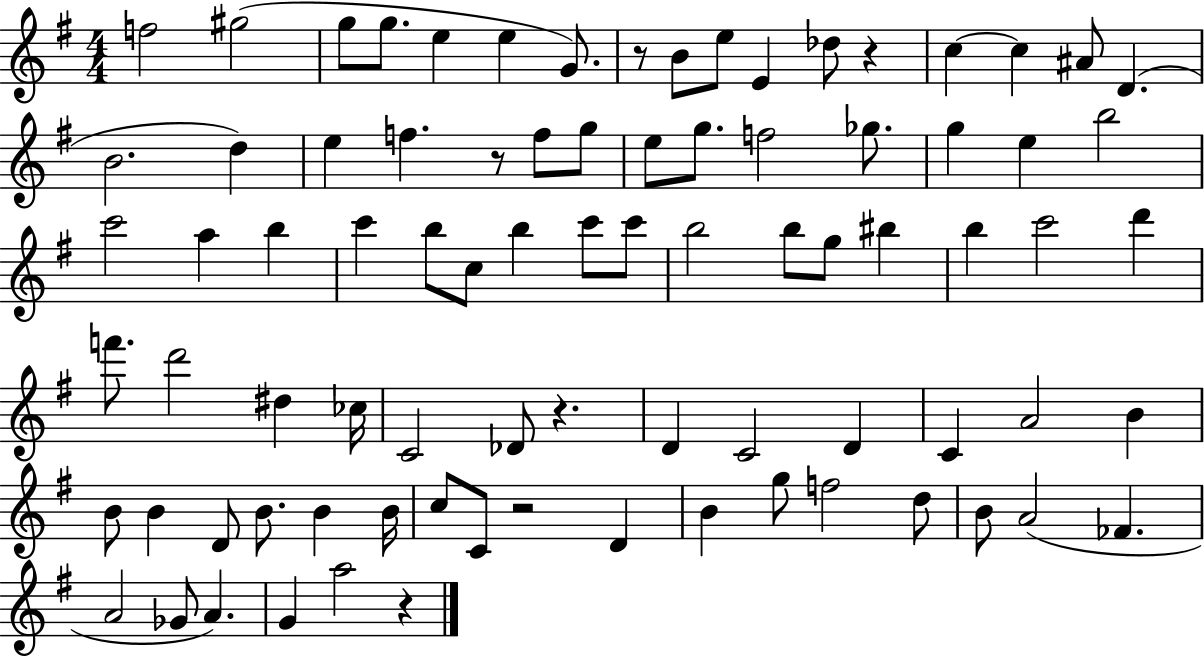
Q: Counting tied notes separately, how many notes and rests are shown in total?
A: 83